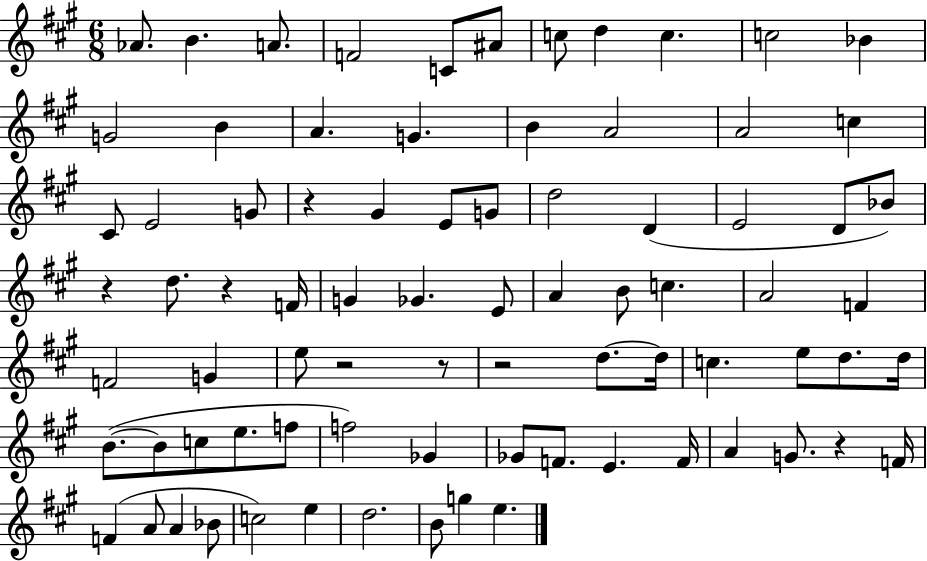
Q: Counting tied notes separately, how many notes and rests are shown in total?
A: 80